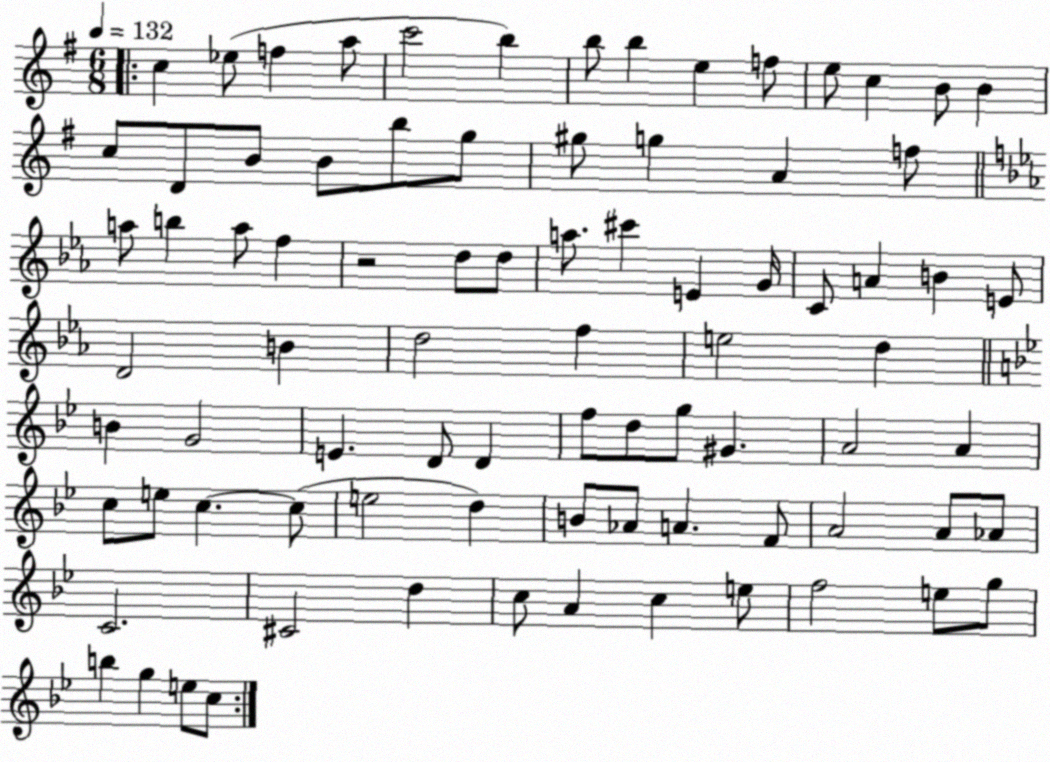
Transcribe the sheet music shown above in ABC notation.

X:1
T:
M:6/8
L:1/8
Q:1/4=132
K:G
|: c2 (_e =f2 a | c'4 b2) | b b2 e2 =f | e c2 B B2 |
c D B B b g | ^g =g2 A2 =f ||
K:Cm
=a =b2 =a f2 | z4 d d | =a3/2 ^c'2 =E2 G/2 | C =A2 =B2 =E |
D4 =B2 | d4 f2 | =e4 d2 ||
K:Bb
=B2 G4 | =E3 D D2 | f d g ^G3 | A4 A2 |
c =e c3- (c | =e4 d2) | =B _A =A3 F | A4 A _A |
C6 | ^C4 d2 | c A2 c2 =e | f4 =e g |
=b2 g2 =e c :|